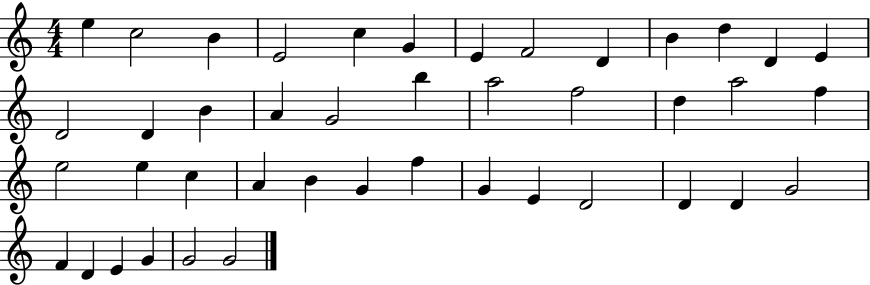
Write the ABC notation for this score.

X:1
T:
M:4/4
L:1/8
K:C
e2 c4 B2 | E4 c2 G2 | E2 F4 D2 | B2 d2 D2 E2 |
D4 D2 B2 | A2 G4 b2 | a4 f4 | d2 a4 f2 |
e4 e2 c2 | A2 B2 G2 f2 | G2 E2 D4 | D2 D2 G4 |
F2 D2 E2 G2 | G4 G4 |]